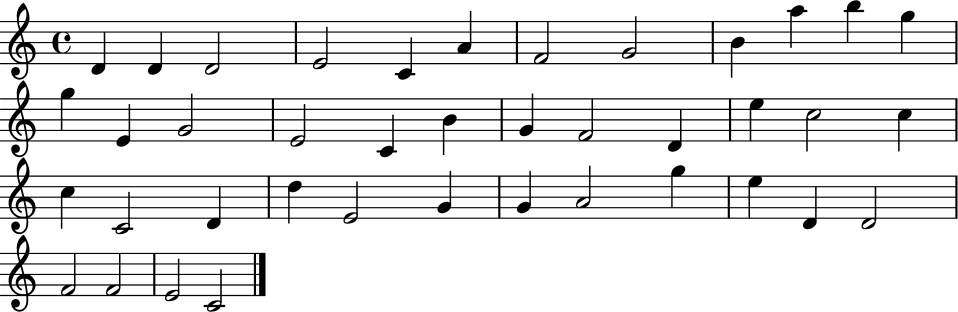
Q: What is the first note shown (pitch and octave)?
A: D4